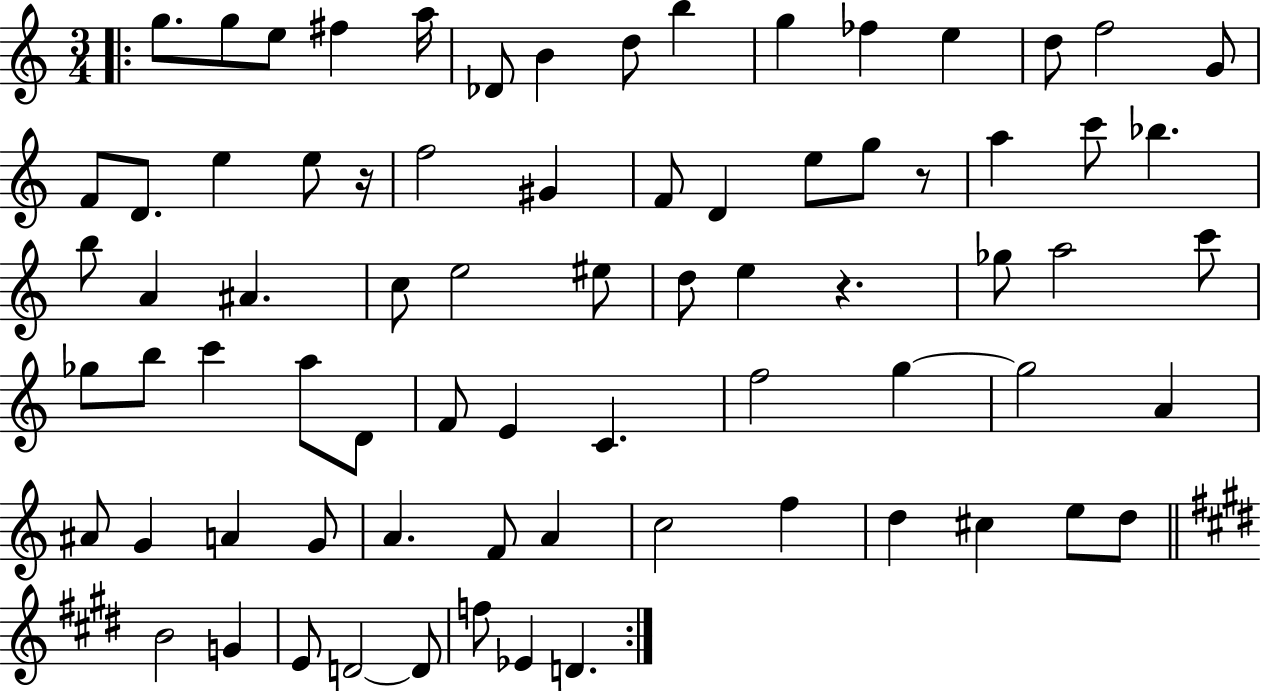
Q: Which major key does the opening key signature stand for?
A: C major